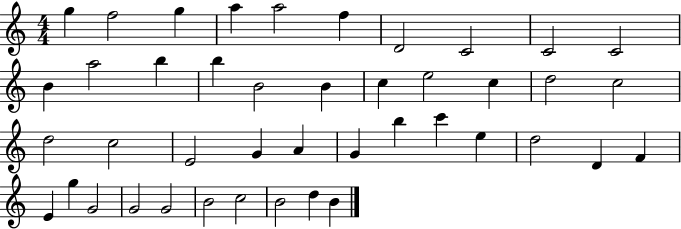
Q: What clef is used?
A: treble